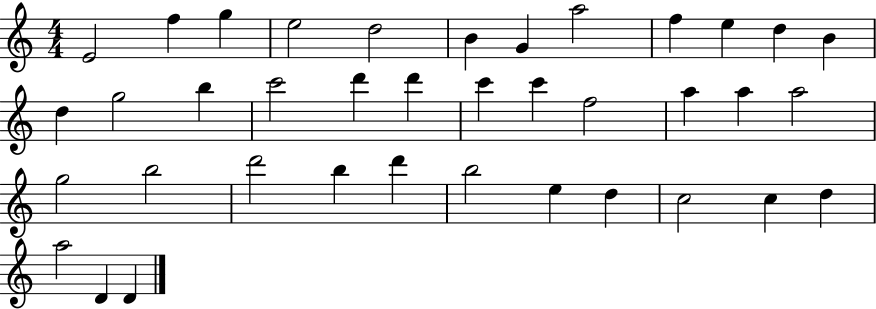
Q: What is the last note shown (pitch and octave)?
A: D4